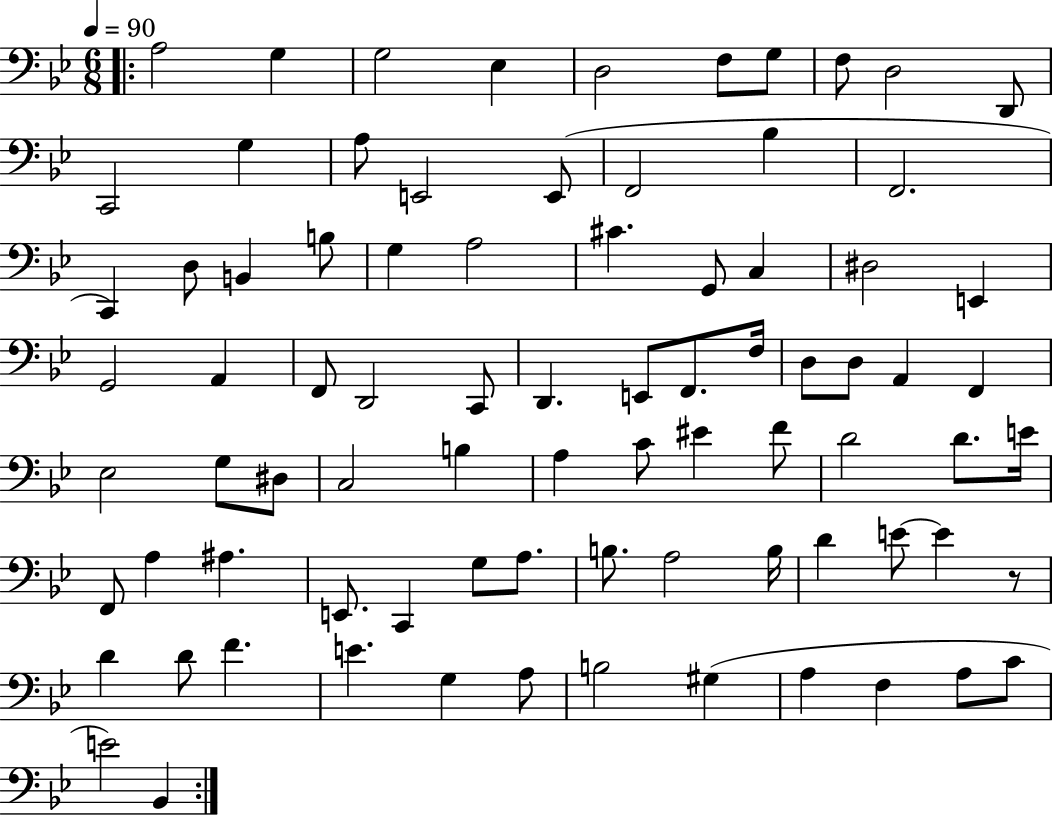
A3/h G3/q G3/h Eb3/q D3/h F3/e G3/e F3/e D3/h D2/e C2/h G3/q A3/e E2/h E2/e F2/h Bb3/q F2/h. C2/q D3/e B2/q B3/e G3/q A3/h C#4/q. G2/e C3/q D#3/h E2/q G2/h A2/q F2/e D2/h C2/e D2/q. E2/e F2/e. F3/s D3/e D3/e A2/q F2/q Eb3/h G3/e D#3/e C3/h B3/q A3/q C4/e E#4/q F4/e D4/h D4/e. E4/s F2/e A3/q A#3/q. E2/e. C2/q G3/e A3/e. B3/e. A3/h B3/s D4/q E4/e E4/q R/e D4/q D4/e F4/q. E4/q. G3/q A3/e B3/h G#3/q A3/q F3/q A3/e C4/e E4/h Bb2/q